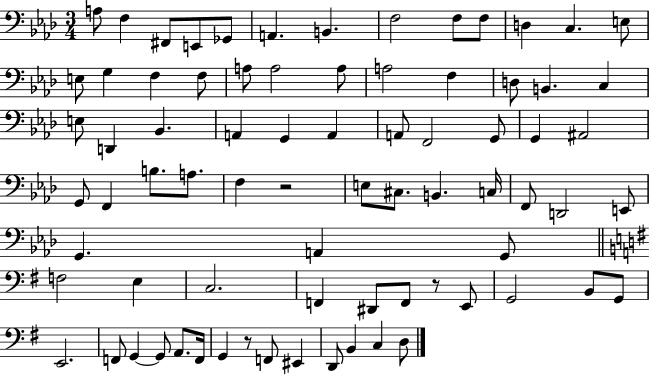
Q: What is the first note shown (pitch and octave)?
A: A3